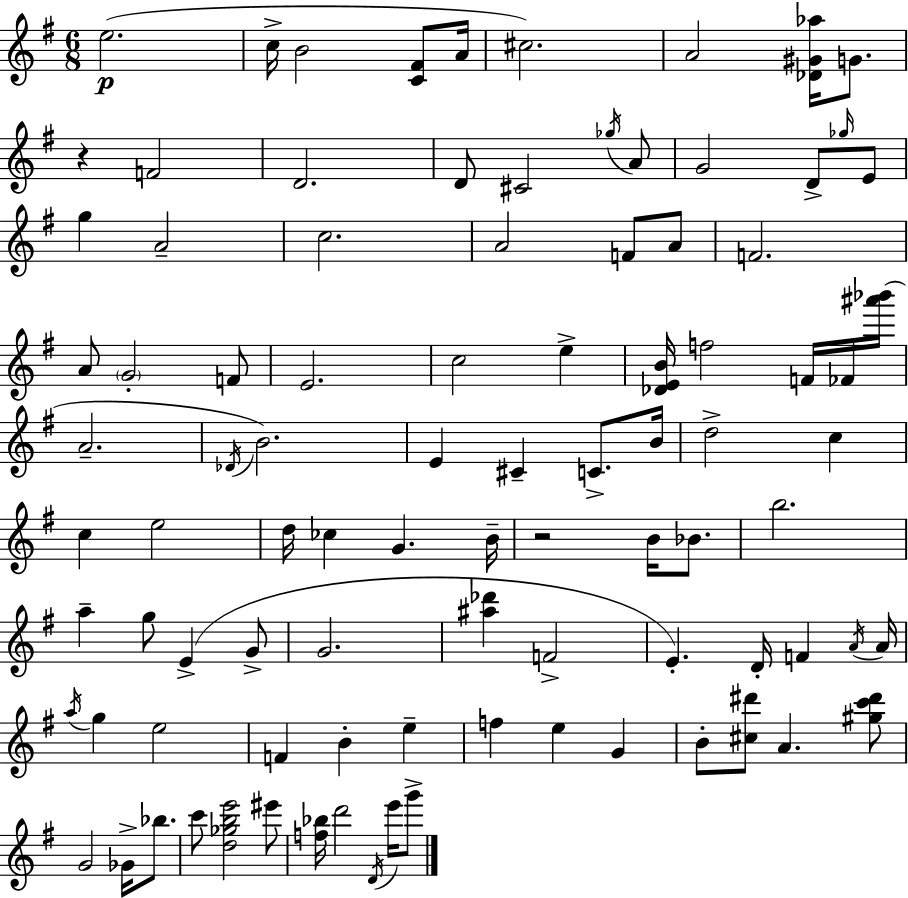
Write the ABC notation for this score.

X:1
T:
M:6/8
L:1/8
K:G
(!p!e6 | !accent!c/2 B4 [CF] A/2 | ^c6) | A4 [_D^G_a]/2 =G3/2 |
z2 =F4 | D6 | D ^C4 {/_g/2} A | G4 !accent!D {_g/2} E |
g2 !tenuto!A4 | c6 | A4 =F A | =F6 |
A .G4 =F | E6 | c4 !accent!e2 | [_DEB]/2 =f4 =F/2 _F/2 ([^a'_b']/2 |
!tenuto!A6 | {/_D/2} B6) | E2 !tenuto!^C2 !accent!=C3/2 B/2 | !accent!d4 c2 |
c2 e4 | d/2 _c2 G3 !tenuto!B/2 | z4 B/2 _B3/2 | b6 |
!tenuto!a2 g (!accent!E2 !accent!G | G6 | [^a_d']2 !accent!=F4 | .E3) .D/2 =F2 {/A/2} A/2 |
{/a/2} g2 e4 | =F2 .B2 !tenuto!e2 | =f2 e2 G2 | .B [^c^d'] A3 [^g=c'^d'] |
G4 !accent!_G/2 _b3/2 | c' [d_gbe']4 ^e' | [=f_b]/2 d'4 {/D/2} e'/2 !accent!g' |]